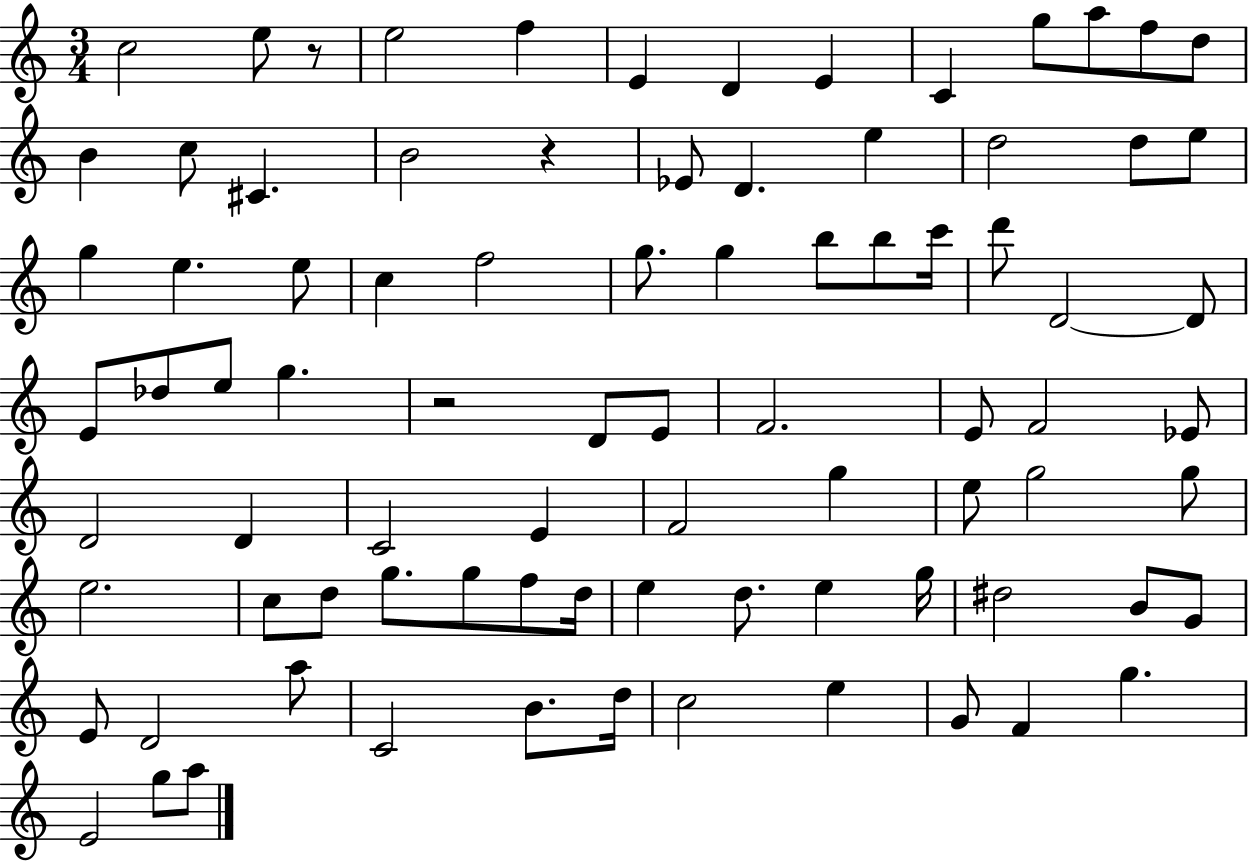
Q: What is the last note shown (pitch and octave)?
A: A5